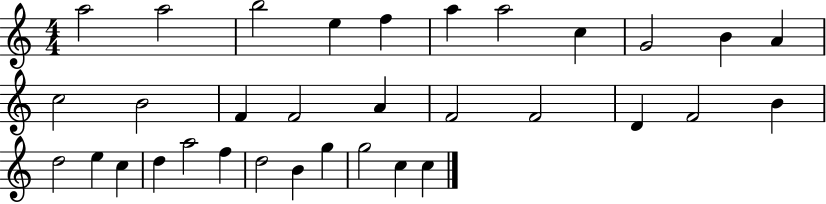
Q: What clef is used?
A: treble